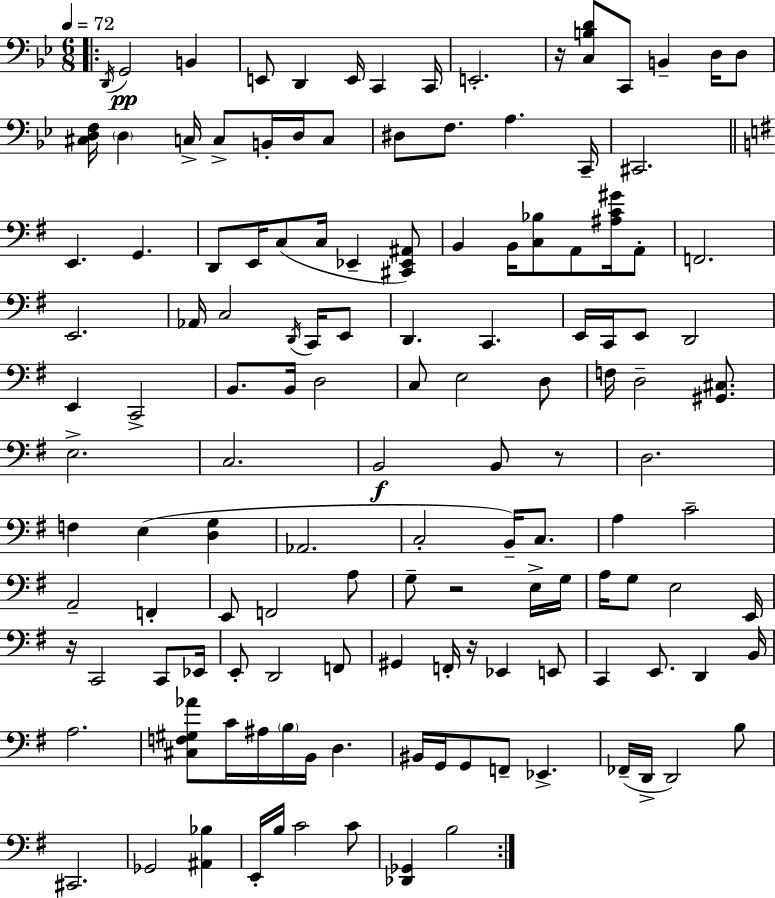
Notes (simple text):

{D2/s} G2/h B2/q E2/e D2/q E2/s C2/q C2/s E2/h. R/s [C3,B3,D4]/e C2/e B2/q D3/s D3/e [C#3,D3,F3]/s D3/q C3/s C3/e B2/s D3/s C3/e D#3/e F3/e. A3/q. C2/s C#2/h. E2/q. G2/q. D2/e E2/s C3/e C3/s Eb2/q [C#2,Eb2,A#2]/e B2/q B2/s [C3,Bb3]/e A2/e [A#3,C4,G#4]/s A2/e F2/h. E2/h. Ab2/s C3/h {D2/s} C2/s E2/e D2/q. C2/q. E2/s C2/s E2/e D2/h E2/q C2/h B2/e. B2/s D3/h C3/e E3/h D3/e F3/s D3/h [G#2,C#3]/e. E3/h. C3/h. B2/h B2/e R/e D3/h. F3/q E3/q [D3,G3]/q Ab2/h. C3/h B2/s C3/e. A3/q C4/h A2/h F2/q E2/e F2/h A3/e G3/e R/h E3/s G3/s A3/s G3/e E3/h E2/s R/s C2/h C2/e Eb2/s E2/e D2/h F2/e G#2/q F2/s R/s Eb2/q E2/e C2/q E2/e. D2/q B2/s A3/h. [C#3,F3,G#3,Ab4]/e C4/s A#3/s B3/s B2/s D3/q. B#2/s G2/s G2/e F2/e Eb2/q. Fb2/s D2/s D2/h B3/e C#2/h. Gb2/h [A#2,Bb3]/q E2/s B3/s C4/h C4/e [Db2,Gb2]/q B3/h